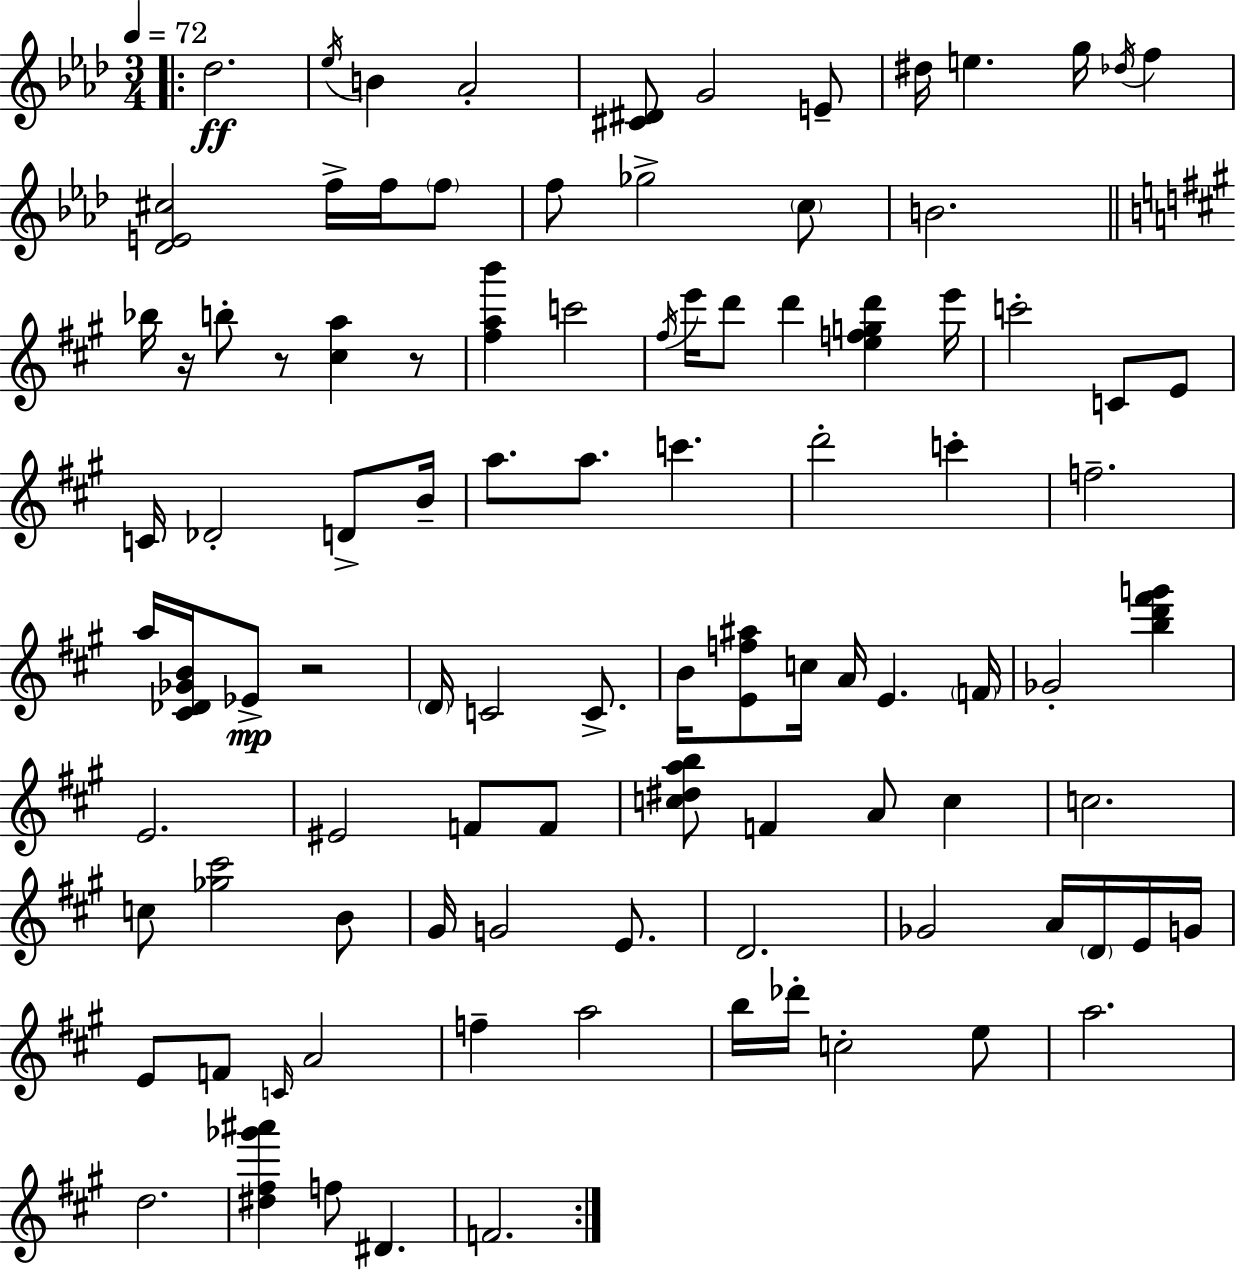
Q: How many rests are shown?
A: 4